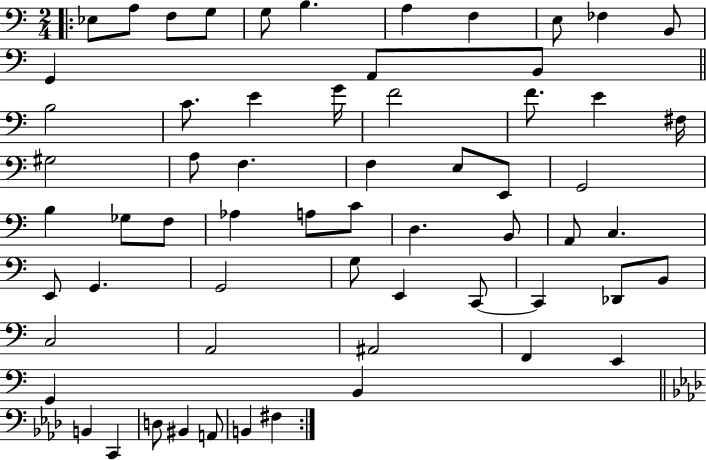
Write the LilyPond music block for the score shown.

{
  \clef bass
  \numericTimeSignature
  \time 2/4
  \key c \major
  \repeat volta 2 { \bar ".|:" ees8 a8 f8 g8 | g8 b4. | a4 f4 | e8 fes4 b,8 | \break g,4 a,8 b,8 | \bar "||" \break \key a \minor b2 | c'8. e'4 g'16 | f'2 | f'8. e'4 fis16 | \break gis2 | a8 f4. | f4 e8 e,8 | g,2 | \break b4 ges8 f8 | aes4 a8 c'8 | d4. b,8 | a,8 c4. | \break e,8 g,4. | g,2 | g8 e,4 c,8~ | c,4 des,8 b,8 | \break c2 | a,2 | ais,2 | f,4 e,4 | \break g,4 b,4 | \bar "||" \break \key aes \major b,4 c,4 | d8 bis,4 a,8 | b,4 fis4 | }
}